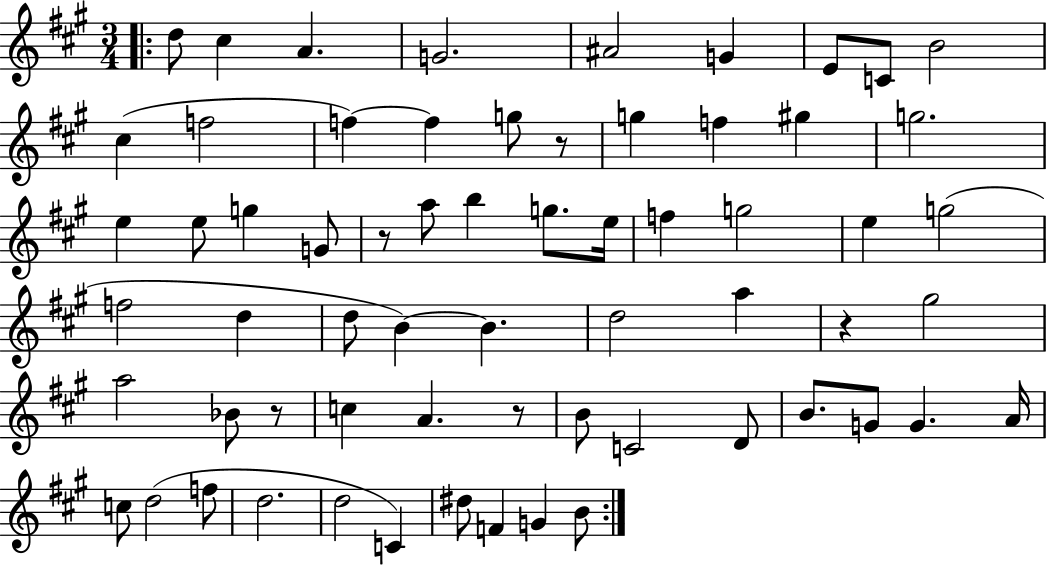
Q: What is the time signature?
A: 3/4